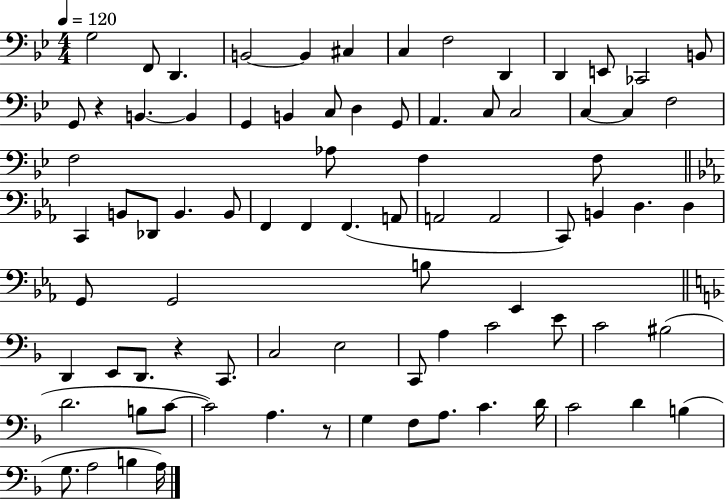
G3/h F2/e D2/q. B2/h B2/q C#3/q C3/q F3/h D2/q D2/q E2/e Cb2/h B2/e G2/e R/q B2/q. B2/q G2/q B2/q C3/e D3/q G2/e A2/q. C3/e C3/h C3/q C3/q F3/h F3/h Ab3/e F3/q F3/e C2/q B2/e Db2/e B2/q. B2/e F2/q F2/q F2/q. A2/e A2/h A2/h C2/e B2/q D3/q. D3/q G2/e G2/h B3/e Eb2/q D2/q E2/e D2/e. R/q C2/e. C3/h E3/h C2/e A3/q C4/h E4/e C4/h B#3/h D4/h. B3/e C4/e C4/h A3/q. R/e G3/q F3/e A3/e. C4/q. D4/s C4/h D4/q B3/q G3/e. A3/h B3/q A3/s